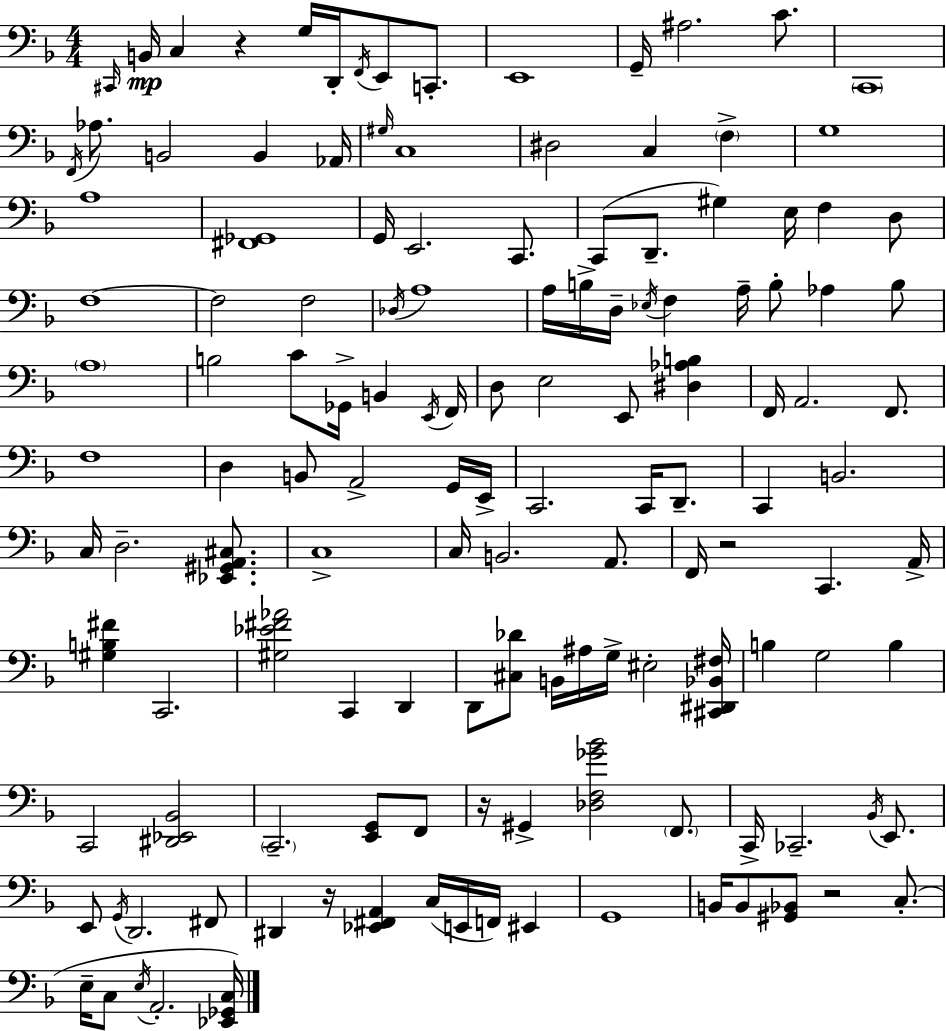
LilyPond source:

{
  \clef bass
  \numericTimeSignature
  \time 4/4
  \key d \minor
  \grace { cis,16 }\mp b,16 c4 r4 g16 d,16-. \acciaccatura { f,16 } e,8 c,8.-. | e,1 | g,16-- ais2. c'8. | \parenthesize c,1 | \break \acciaccatura { f,16 } aes8. b,2 b,4 aes,16 | \grace { gis16 } c1 | dis2 c4 \parenthesize f4-> | g1 | \break a1 | <fis, ges,>1 | g,16 e,2. c,8. | c,8( d,8.-- gis4) e16 f4 d8 | \break f1~ | f2 f2 | \acciaccatura { des16 } a1 | a16 b16-> d16-- \acciaccatura { ees16 } f4 a16-- b8-. aes4 b8 | \break \parenthesize a1 | b2 c'8 ges,16-> b,4 \acciaccatura { e,16 } f,16 | d8 e2 e,8 <dis aes b>4 | f,16 a,2. f,8. | \break f1 | d4 b,8 a,2-> g,16 e,16-> | c,2. c,16 d,8.-- | c,4 b,2. | \break c16 d2.-- <ees, gis, a, cis>8. | c1-> | c16 b,2. a,8. | f,16 r2 c,4. a,16-> | \break <gis b fis'>4 c,2. | <gis ees' fis' aes'>2 c,4 d,4 | d,8 <cis des'>8 b,16 ais16 g16-> eis2-. <cis, dis, bes, fis>16 | b4 g2 b4 | \break c,2 <dis, ees, bes,>2 | \parenthesize c,2.-- <e, g,>8 f,8 | r16 gis,4-> <des f ges' bes'>2 \parenthesize f,8. | c,16-> ces,2.-- \acciaccatura { bes,16 } e,8. | \break e,8 \acciaccatura { g,16 } d,2. fis,8 | dis,4 r16 <ees, fis, a,>4 c16( e,16 f,16) eis,4 | g,1 | b,16 b,8 <gis, bes,>8 r2 c8.-.( | \break e16-- c8 \acciaccatura { e16 } a,2.-. <ees, ges, c>16) | \bar "|."
}